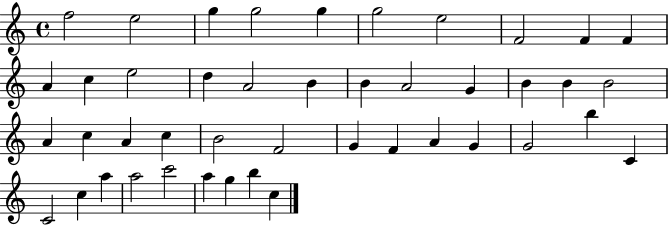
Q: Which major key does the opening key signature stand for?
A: C major